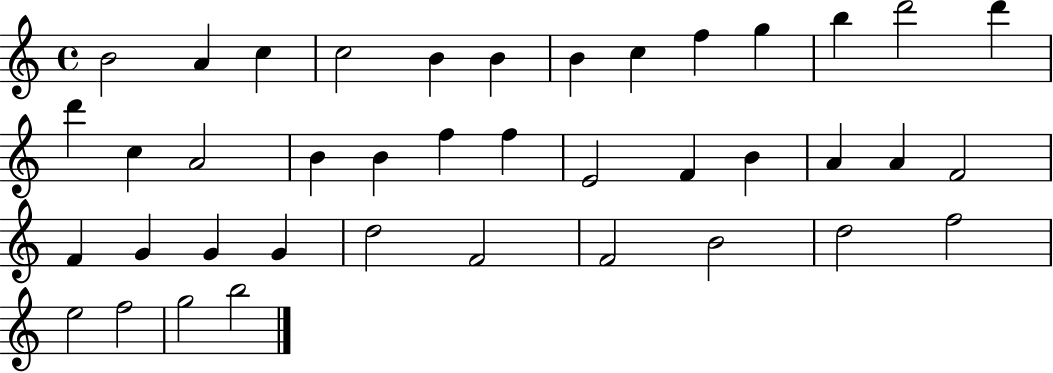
X:1
T:
M:C
L:1/8
K:C
B4 A2 c2 | c4 B2 B2 | B2 c2 f2 g2 | b2 d'4 d'2 |
d'2 c2 A4 | B2 B2 f2 f2 | E4 F2 B2 | A2 A2 F4 |
F2 G2 G2 G2 | d4 F4 | F4 B4 | d4 f4 |
e4 f4 | g4 b4 |]